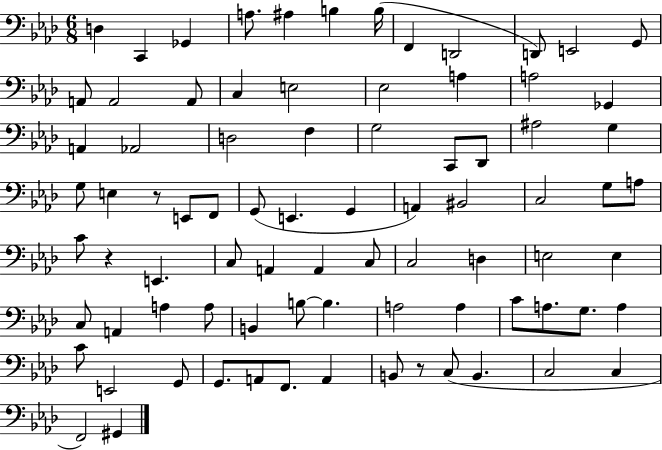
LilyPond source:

{
  \clef bass
  \numericTimeSignature
  \time 6/8
  \key aes \major
  d4 c,4 ges,4 | a8. ais4 b4 b16( | f,4 d,2 | d,8) e,2 g,8 | \break a,8 a,2 a,8 | c4 e2 | ees2 a4 | a2 ges,4 | \break a,4 aes,2 | d2 f4 | g2 c,8 des,8 | ais2 g4 | \break g8 e4 r8 e,8 f,8 | g,8( e,4. g,4 | a,4) bis,2 | c2 g8 a8 | \break c'8 r4 e,4. | c8 a,4 a,4 c8 | c2 d4 | e2 e4 | \break c8 a,4 a4 a8 | b,4 b8~ b4. | a2 a4 | c'8 a8. g8. a4 | \break c'8 e,2 g,8 | g,8. a,8 f,8. a,4 | b,8 r8 c8( b,4. | c2 c4 | \break f,2) gis,4 | \bar "|."
}